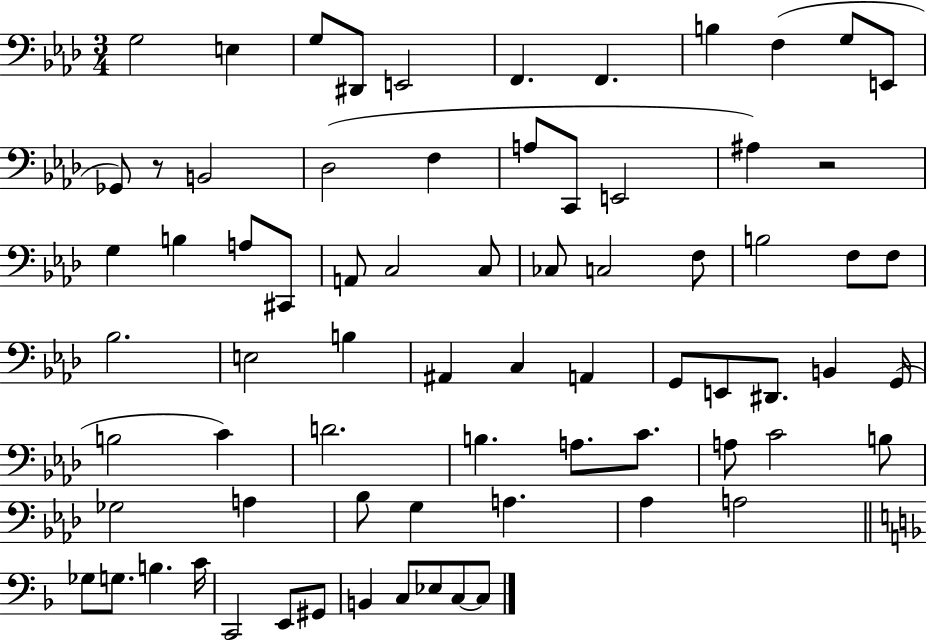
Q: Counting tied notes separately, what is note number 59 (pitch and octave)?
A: A3